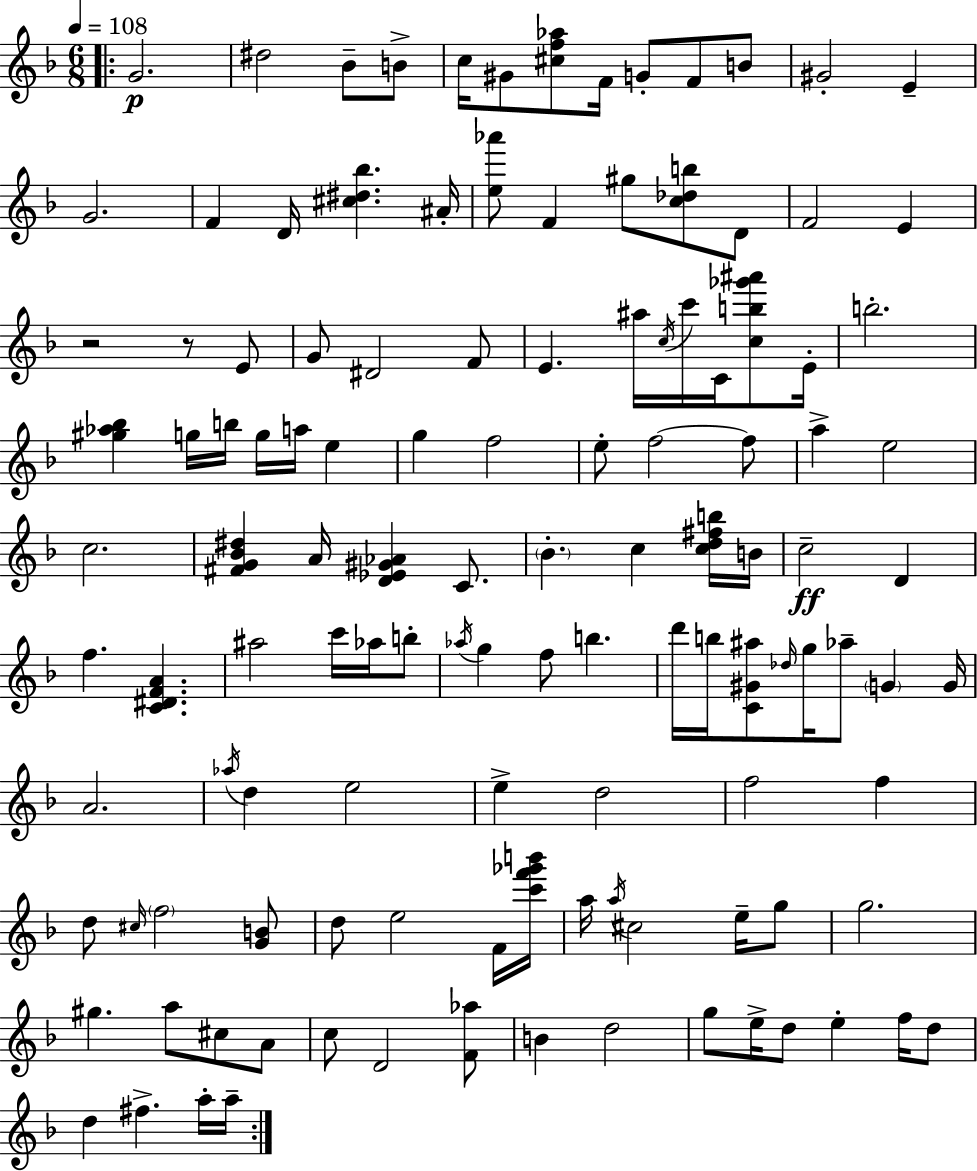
G4/h. D#5/h Bb4/e B4/e C5/s G#4/e [C#5,F5,Ab5]/e F4/s G4/e F4/e B4/e G#4/h E4/q G4/h. F4/q D4/s [C#5,D#5,Bb5]/q. A#4/s [E5,Ab6]/e F4/q G#5/e [C5,Db5,B5]/e D4/e F4/h E4/q R/h R/e E4/e G4/e D#4/h F4/e E4/q. A#5/s {C5/s} C6/s C4/s [C5,B5,Gb6,A#6]/e E4/s B5/h. [G#5,Ab5,Bb5]/q G5/s B5/s G5/s A5/s E5/q G5/q F5/h E5/e F5/h F5/e A5/q E5/h C5/h. [F#4,G4,Bb4,D#5]/q A4/s [D4,Eb4,G#4,Ab4]/q C4/e. Bb4/q. C5/q [C5,D5,F#5,B5]/s B4/s C5/h D4/q F5/q. [C4,D#4,F4,A4]/q. A#5/h C6/s Ab5/s B5/e {Ab5/s} G5/q F5/e B5/q. D6/s B5/s [C4,G#4,A#5]/e {Db5/s} G5/s Ab5/e G4/q G4/s A4/h. {Ab5/s} D5/q E5/h E5/q D5/h F5/h F5/q D5/e {C#5/s} F5/h [G4,B4]/e D5/e E5/h F4/s [C6,F6,Gb6,B6]/s A5/s {A5/s} C#5/h E5/s G5/e G5/h. G#5/q. A5/e C#5/e A4/e C5/e D4/h [F4,Ab5]/e B4/q D5/h G5/e E5/s D5/e E5/q F5/s D5/e D5/q F#5/q. A5/s A5/s